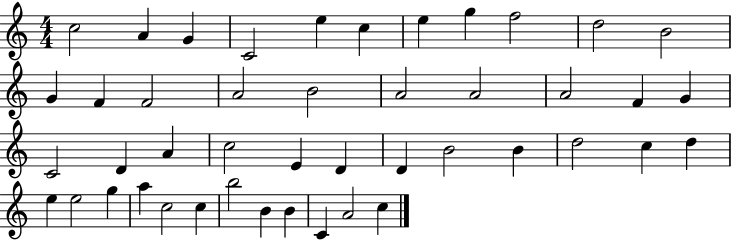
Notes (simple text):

C5/h A4/q G4/q C4/h E5/q C5/q E5/q G5/q F5/h D5/h B4/h G4/q F4/q F4/h A4/h B4/h A4/h A4/h A4/h F4/q G4/q C4/h D4/q A4/q C5/h E4/q D4/q D4/q B4/h B4/q D5/h C5/q D5/q E5/q E5/h G5/q A5/q C5/h C5/q B5/h B4/q B4/q C4/q A4/h C5/q